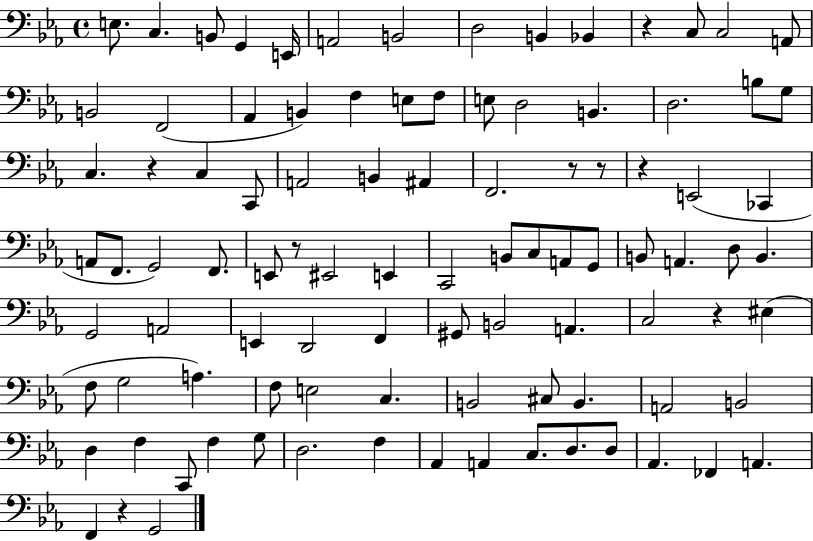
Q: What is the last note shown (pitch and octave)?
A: G2